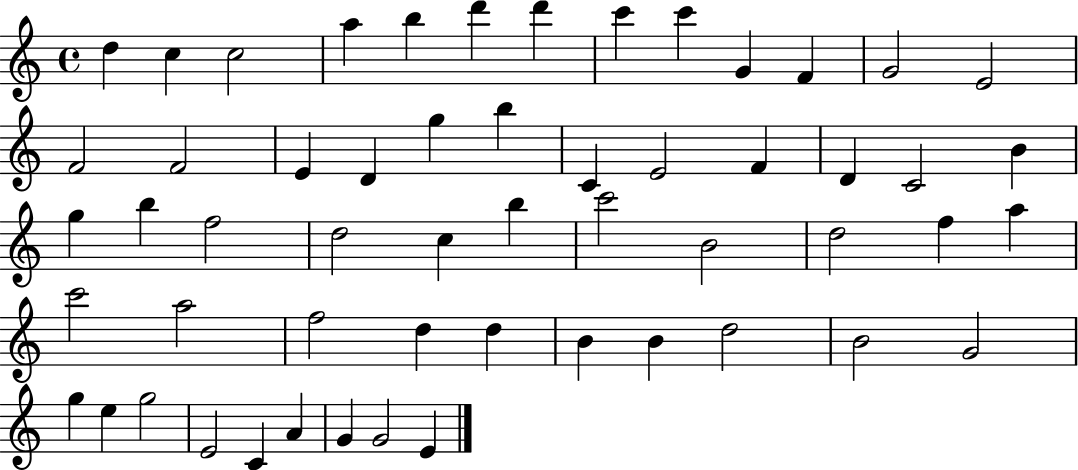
D5/q C5/q C5/h A5/q B5/q D6/q D6/q C6/q C6/q G4/q F4/q G4/h E4/h F4/h F4/h E4/q D4/q G5/q B5/q C4/q E4/h F4/q D4/q C4/h B4/q G5/q B5/q F5/h D5/h C5/q B5/q C6/h B4/h D5/h F5/q A5/q C6/h A5/h F5/h D5/q D5/q B4/q B4/q D5/h B4/h G4/h G5/q E5/q G5/h E4/h C4/q A4/q G4/q G4/h E4/q